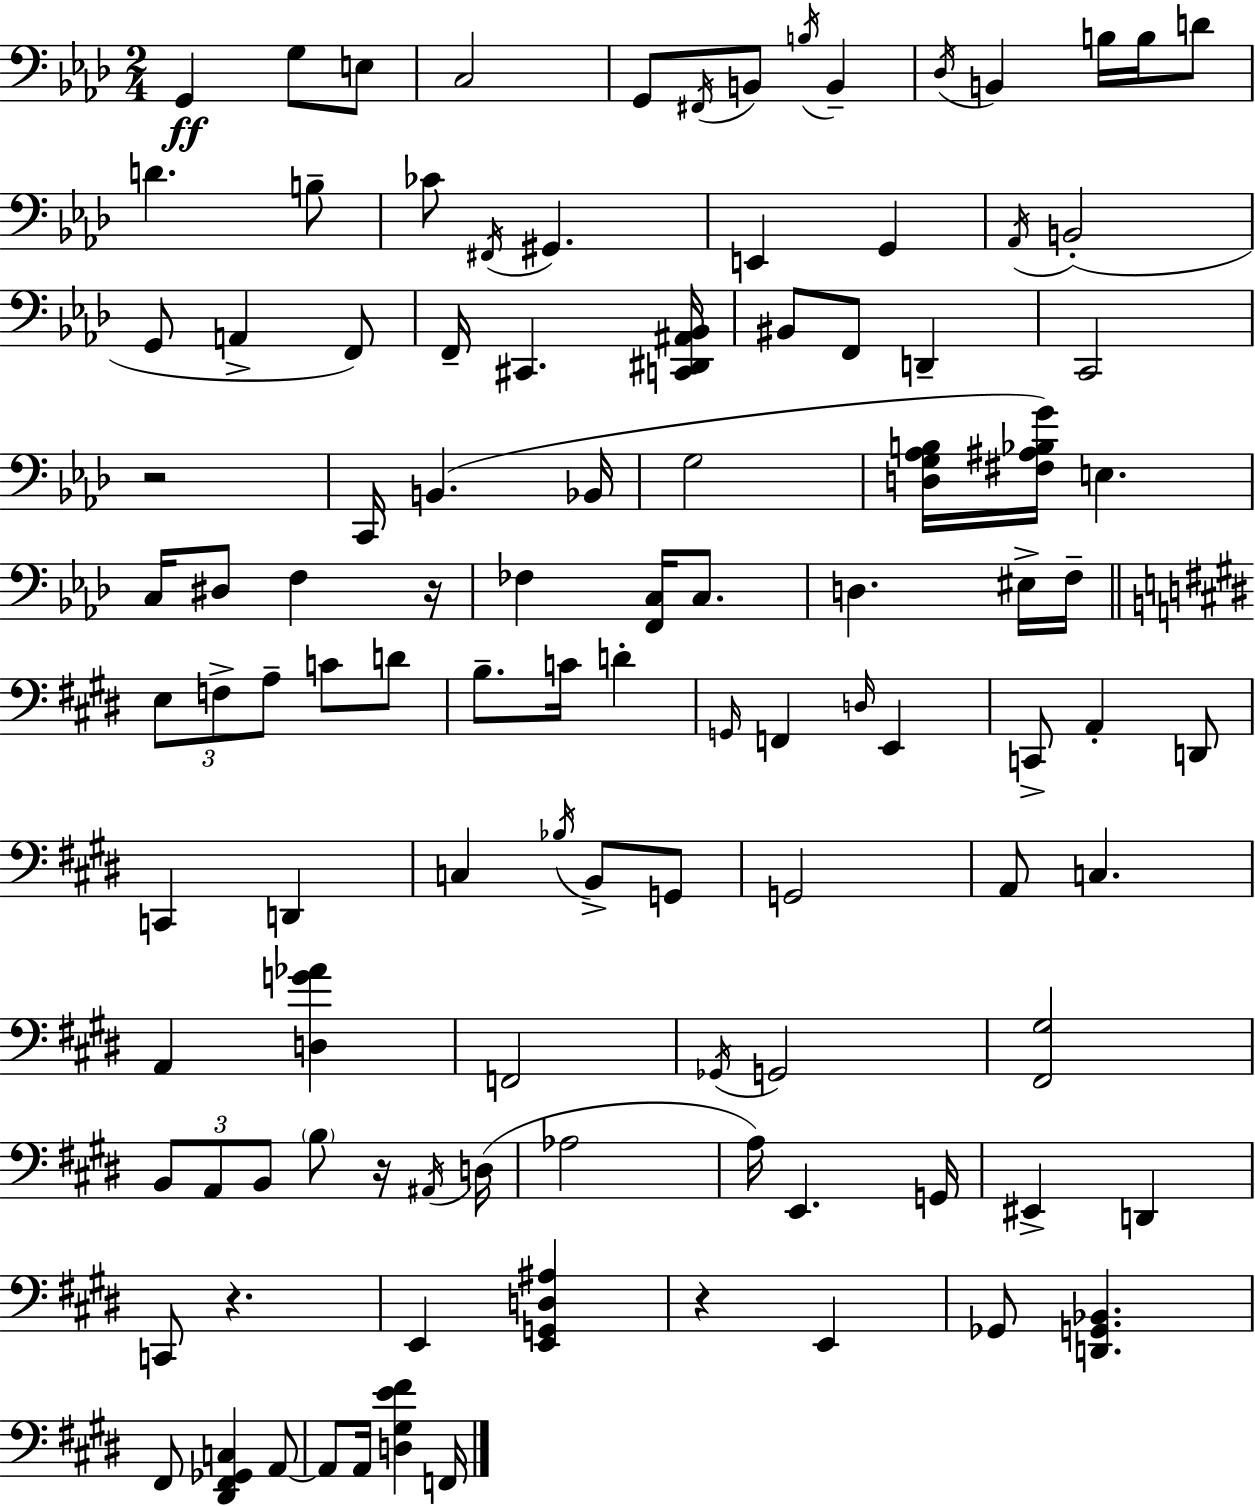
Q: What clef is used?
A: bass